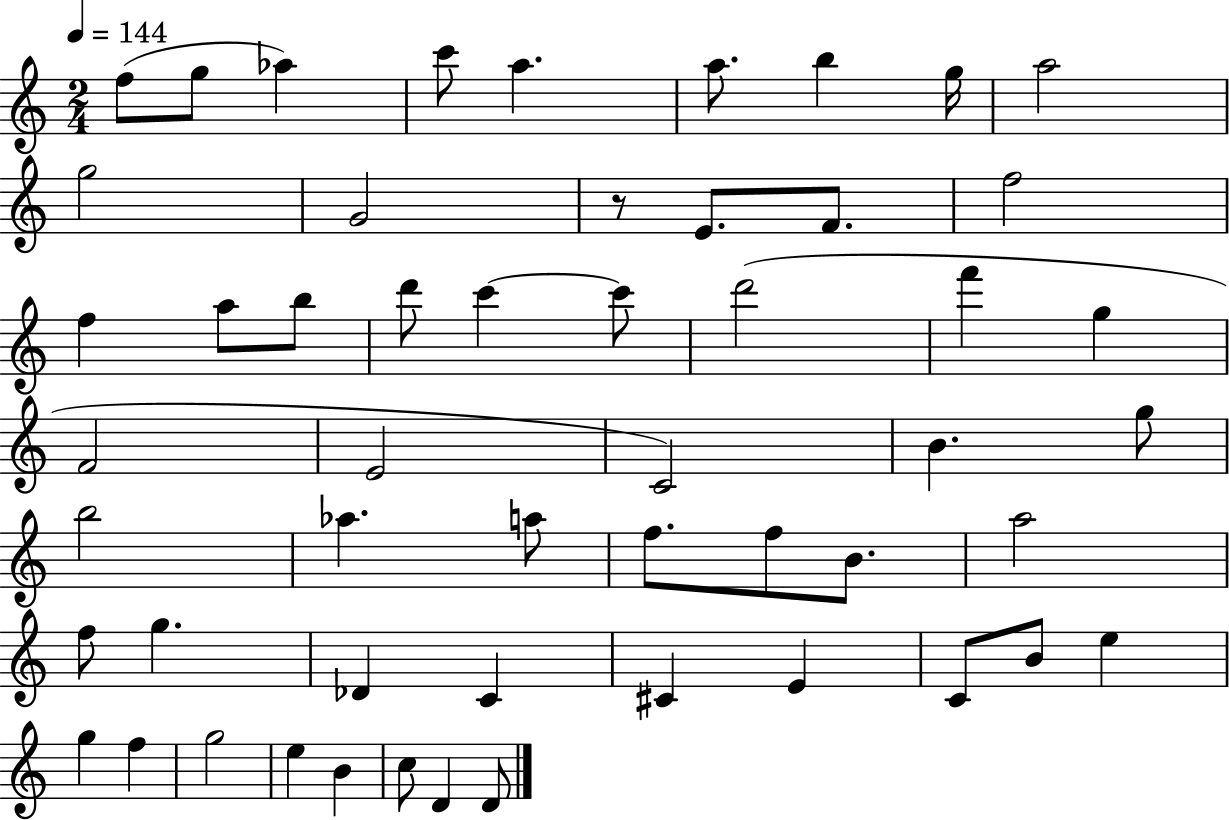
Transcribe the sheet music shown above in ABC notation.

X:1
T:
M:2/4
L:1/8
Q:1/4=144
K:C
(f g _a2) | c' a3 | a3/2 b2 g/2 | a4 |
g4 | G4 | z E3/2 F3/2 | f4 |
f2 a b | d' c'2- c' | (d'4 | f'2 g2 |
F4 | E4 | C4) | B3 g |
b4 | _a3 =a | f3/2 f B3/2 | a4 |
f g3 | _D2 C2 | ^C2 E2 | C B e2 |
g2 f2 | g4 | e2 B2 | c D2 D |]